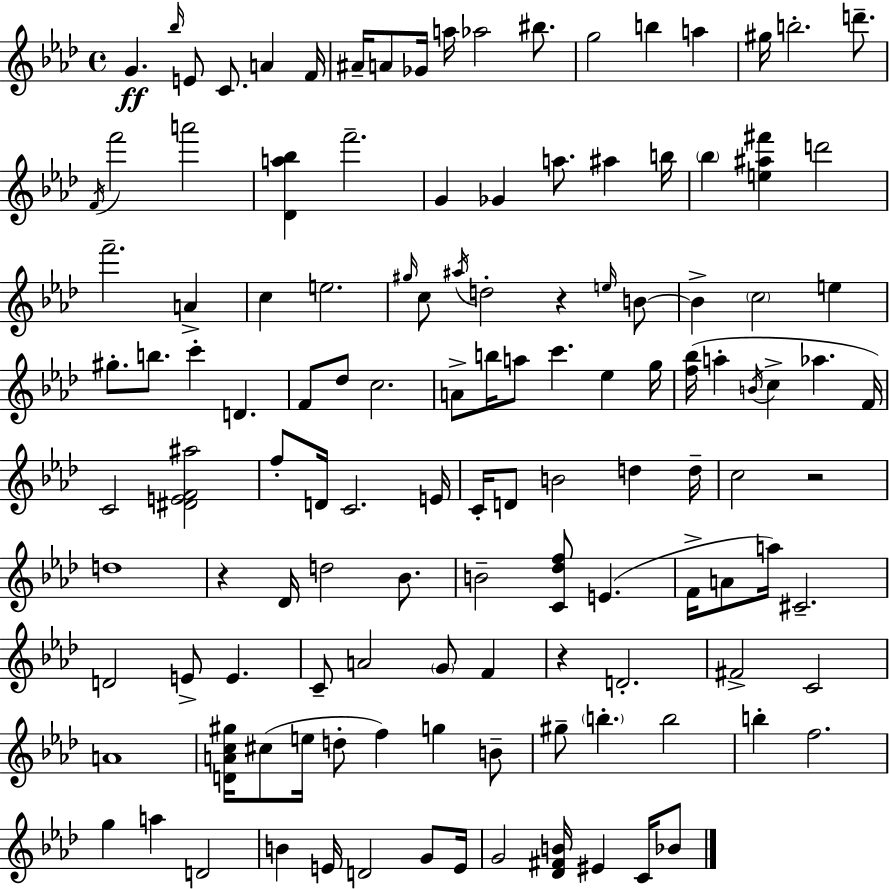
{
  \clef treble
  \time 4/4
  \defaultTimeSignature
  \key f \minor
  g'4.\ff \grace { bes''16 } e'8 c'8. a'4 f'16 | ais'16-- a'8 ges'16 a''16 aes''2 bis''8. | g''2 b''4 a''4 | gis''16 b''2.-. d'''8.-- | \break \acciaccatura { f'16 } f'''2 a'''2 | <des' a'' bes''>4 f'''2.-- | g'4 ges'4 a''8. ais''4 b''16 | \parenthesize bes''4 <e'' ais'' fis'''>4 d'''2 | \break f'''2.-- a'4-> | c''4 e''2. | \grace { gis''16 } c''8 \acciaccatura { ais''16 } d''2-. r4 \grace { e''16 } b'8~ | b'4-> \parenthesize c''2 e''4 | \break gis''8.-. b''8. c'''4-. d'4. | f'8 des''8 c''2. | a'8-> b''16 a''8 c'''4. ees''4 g''16 | <f'' bes''>16( a''4-. \acciaccatura { b'16 } c''4-> aes''4. f'16) | \break c'2 <dis' e' f' ais''>2 | f''8-. d'16 c'2. e'16 | c'16-. d'8 b'2 d''4 d''16-- | c''2 r2 | \break d''1 | r4 des'16 d''2 bes'8. | b'2-- <c' des'' f''>8 e'4.( | f'16-> a'8 a''16) cis'2.-- | \break d'2 e'8-> e'4. | c'8-- a'2 \parenthesize g'8 f'4 | r4 d'2.-. | fis'2-> c'2 | \break a'1 | <d' a' c'' gis''>16 cis''8( e''16 d''8-. f''4) g''4 b'8-- | gis''8-- \parenthesize b''4.-. b''2 | b''4-. f''2. | \break g''4 a''4 d'2 | b'4 e'16 d'2 g'8 e'16 | g'2 <des' fis' b'>16 eis'4 c'16 bes'8 | \bar "|."
}